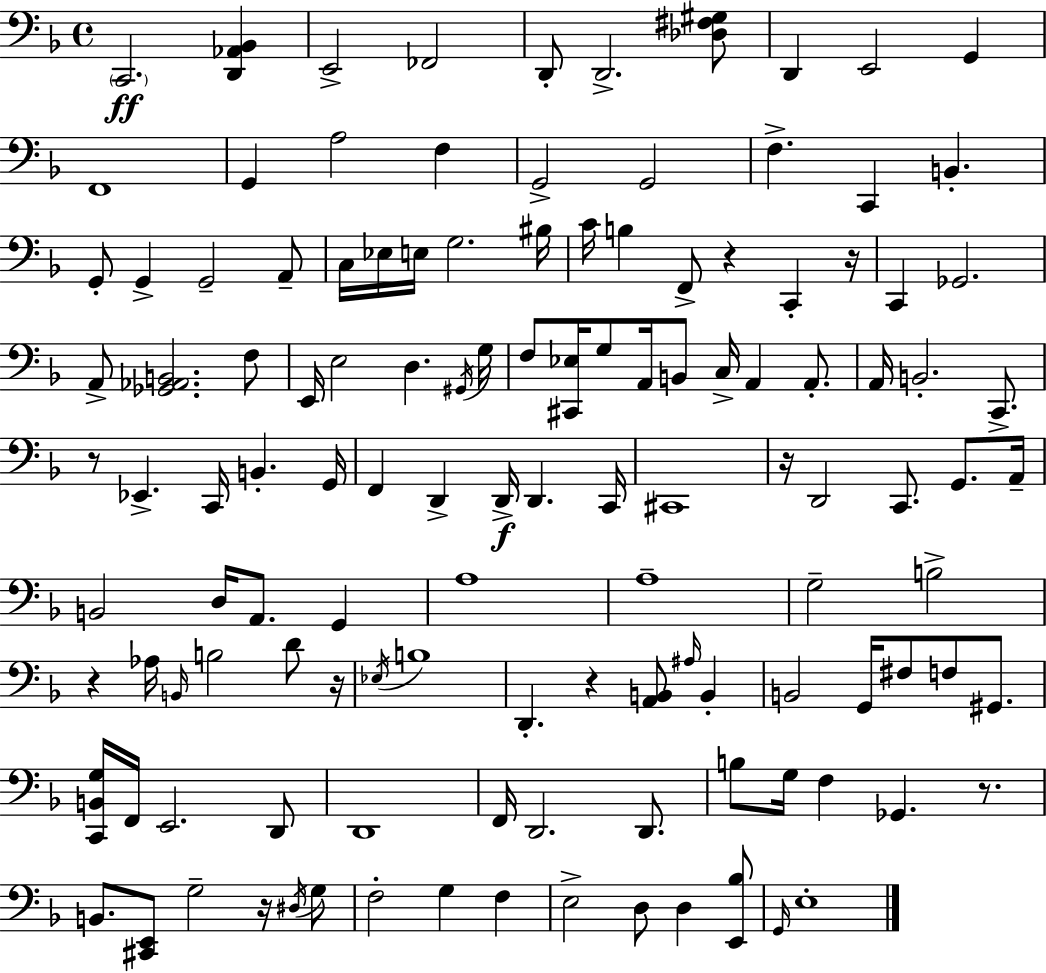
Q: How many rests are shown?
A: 9